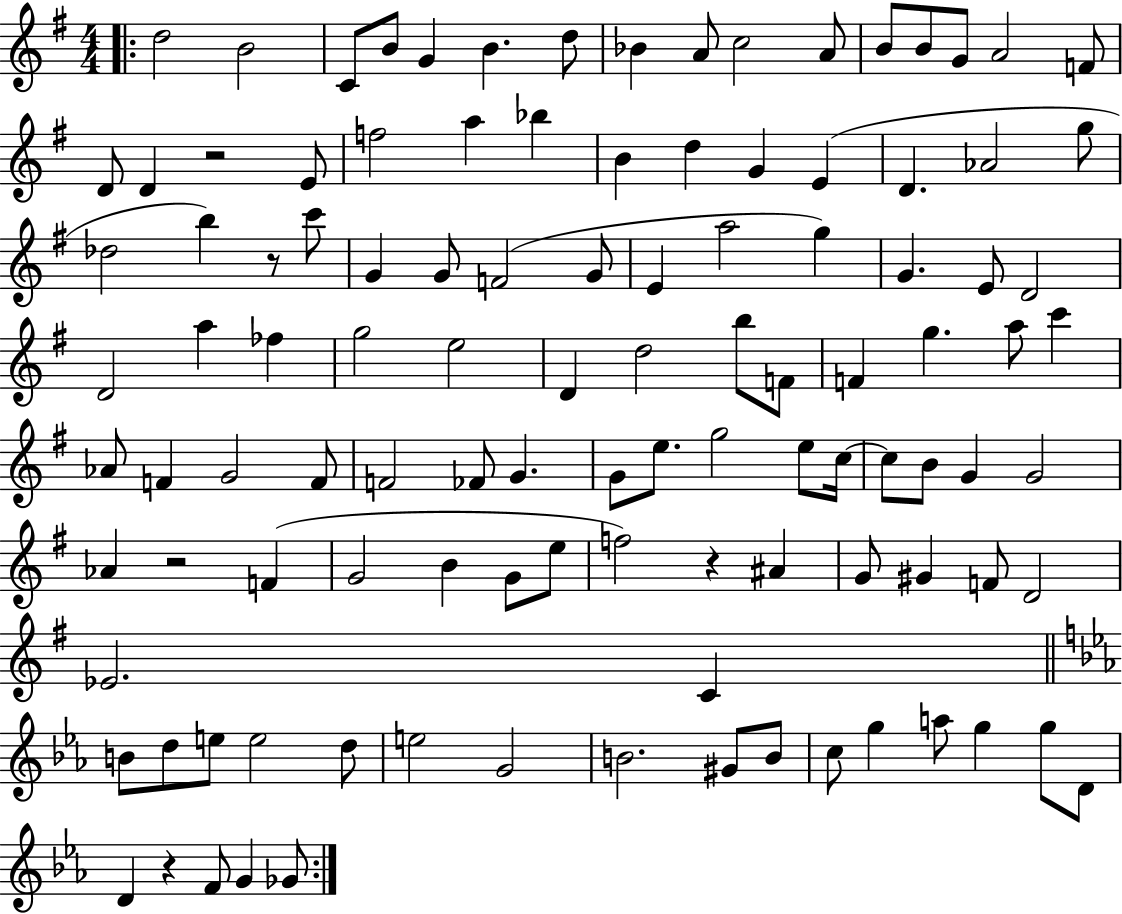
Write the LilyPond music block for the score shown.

{
  \clef treble
  \numericTimeSignature
  \time 4/4
  \key g \major
  \repeat volta 2 { \bar ".|:" d''2 b'2 | c'8 b'8 g'4 b'4. d''8 | bes'4 a'8 c''2 a'8 | b'8 b'8 g'8 a'2 f'8 | \break d'8 d'4 r2 e'8 | f''2 a''4 bes''4 | b'4 d''4 g'4 e'4( | d'4. aes'2 g''8 | \break des''2 b''4) r8 c'''8 | g'4 g'8 f'2( g'8 | e'4 a''2 g''4) | g'4. e'8 d'2 | \break d'2 a''4 fes''4 | g''2 e''2 | d'4 d''2 b''8 f'8 | f'4 g''4. a''8 c'''4 | \break aes'8 f'4 g'2 f'8 | f'2 fes'8 g'4. | g'8 e''8. g''2 e''8 c''16~ | c''8 b'8 g'4 g'2 | \break aes'4 r2 f'4( | g'2 b'4 g'8 e''8 | f''2) r4 ais'4 | g'8 gis'4 f'8 d'2 | \break ees'2. c'4 | \bar "||" \break \key ees \major b'8 d''8 e''8 e''2 d''8 | e''2 g'2 | b'2. gis'8 b'8 | c''8 g''4 a''8 g''4 g''8 d'8 | \break d'4 r4 f'8 g'4 ges'8 | }
}